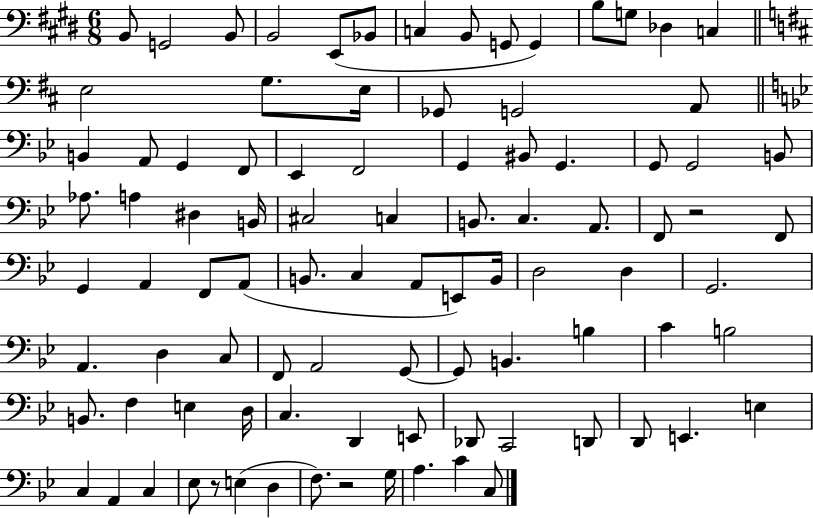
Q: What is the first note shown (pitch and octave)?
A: B2